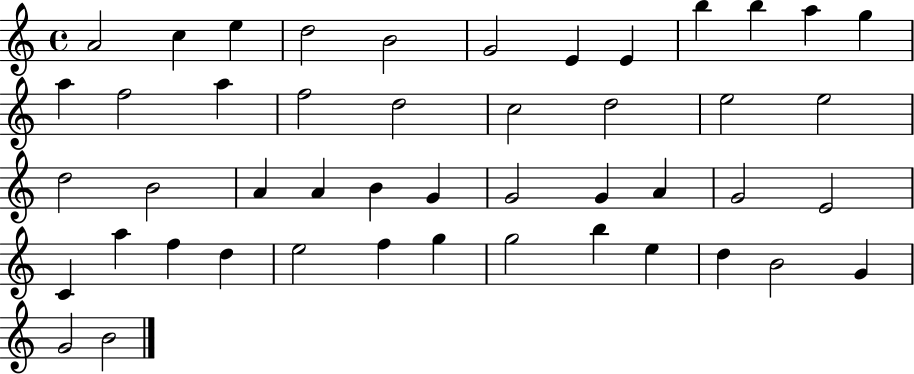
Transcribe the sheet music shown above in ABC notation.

X:1
T:
M:C
L:1/8
K:C
A4 c2 e2 | d4 B4 | G4 E2 E2 | b2 b2 a2 g2 |
a2 f4 a2 | f4 d4 | c4 d4 | e4 e4 |
d4 B4 | A2 A2 B2 G2 | G4 G2 A2 | G4 E4 |
C2 a2 f2 d2 | e4 f2 g2 | g4 b2 e2 | d2 B4 G2 |
G4 B4 |]